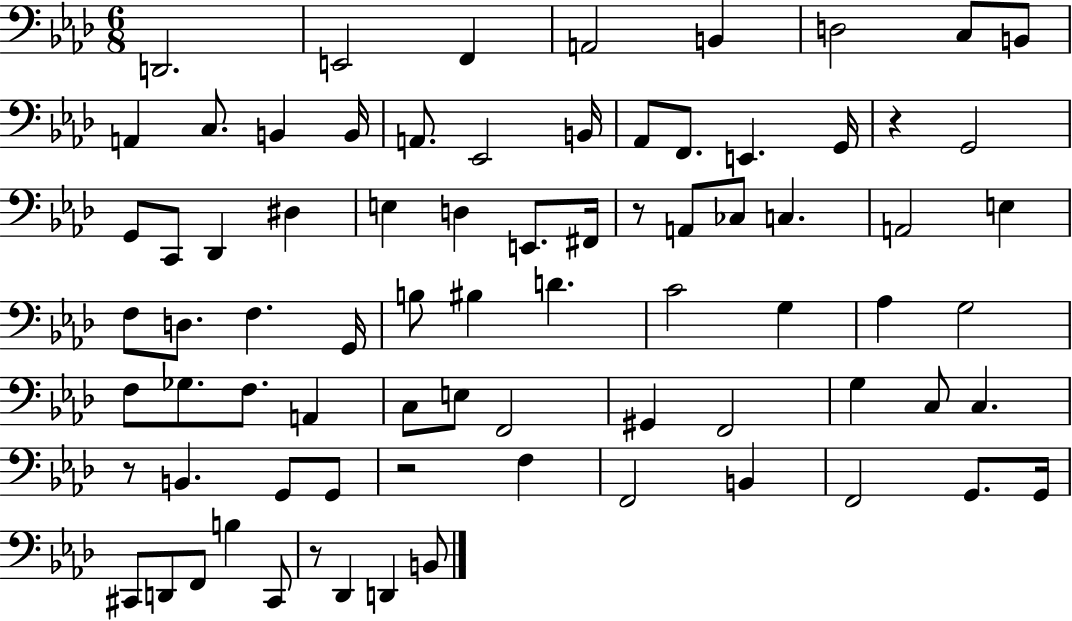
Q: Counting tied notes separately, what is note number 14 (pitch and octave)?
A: Eb2